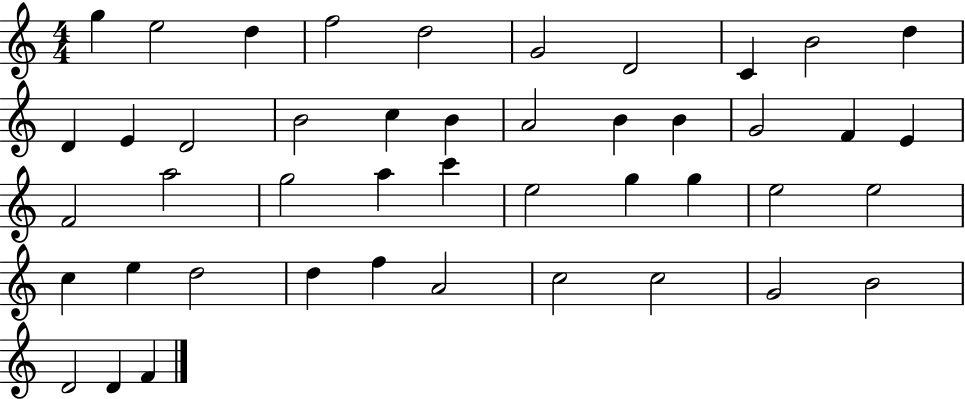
X:1
T:
M:4/4
L:1/8
K:C
g2 e4 d2 | f4 d4 | G4 D4 | C2 B4 d2 |
D2 E2 D4 | B4 c2 B2 | A4 B2 B2 | G4 F2 E2 |
F4 a4 | g4 a2 c'2 | e4 g2 g2 | e4 e4 |
c2 e2 d4 | d2 f2 A4 | c4 c4 | G4 B4 |
D4 D2 F2 |]